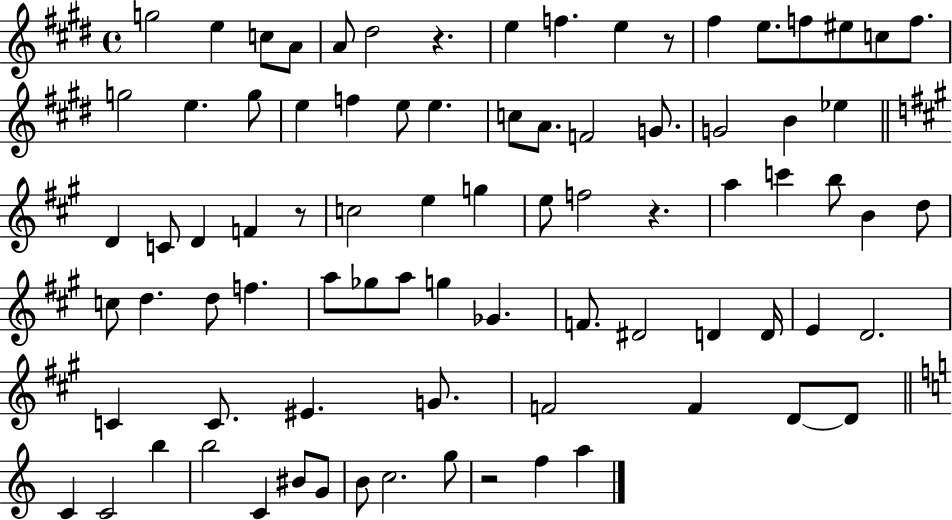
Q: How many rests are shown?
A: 5